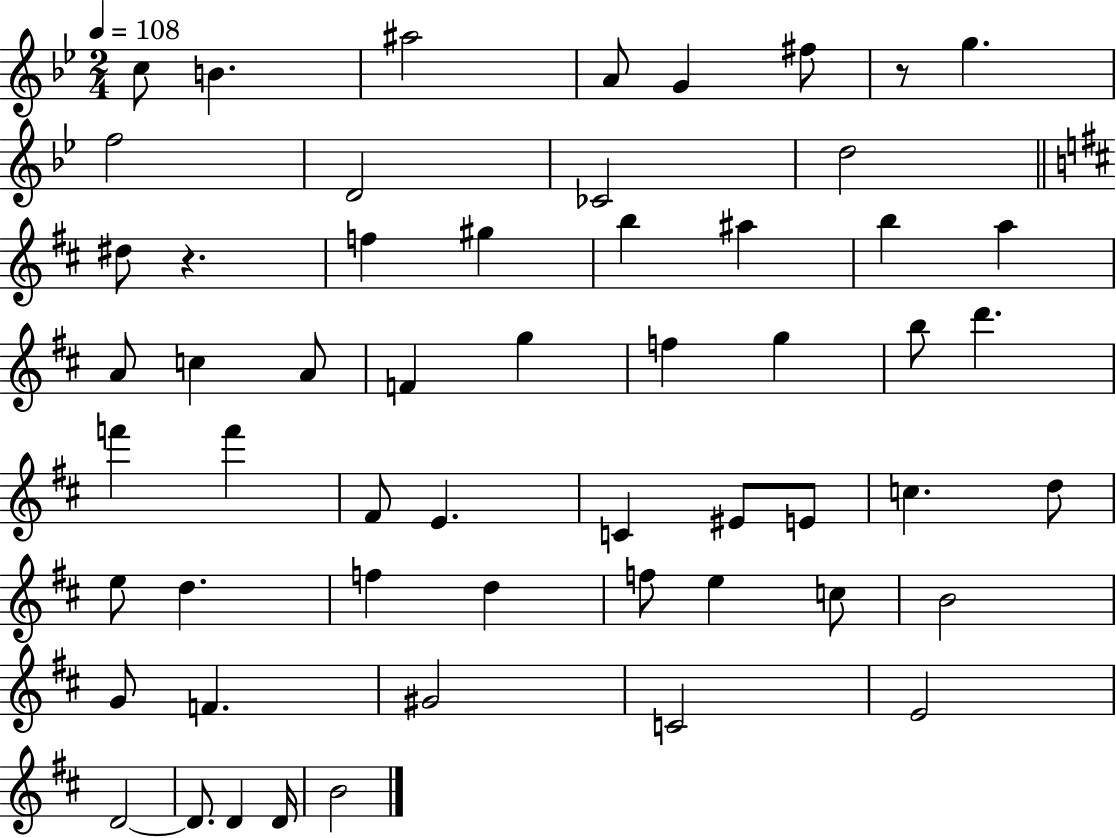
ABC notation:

X:1
T:
M:2/4
L:1/8
Q:1/4=108
K:Bb
c =B3 | ^a4 | A G2 ^f | z g3 |
f4 | D4 | _C4 | d4 ||
K:D
^d z3 | =f2 ^g2 | b2 ^a2 | b2 a2 |
A =c2 A | =F2 g2 | =f2 g2 | b d'3 |
=f'2 =f'2 | F E3 | =C2 ^E =E | =c3 d |
e d3 | =f2 d2 | =f e2 =c | B4 |
G =F3 | ^G4 | =C4 | E4 |
D4- | D3/2 D2 D/2 | B4 |]